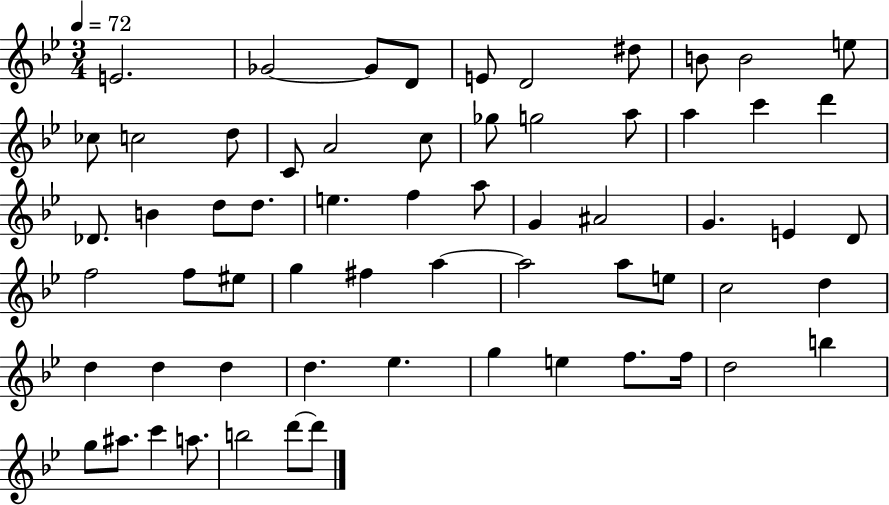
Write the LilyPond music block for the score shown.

{
  \clef treble
  \numericTimeSignature
  \time 3/4
  \key bes \major
  \tempo 4 = 72
  e'2. | ges'2~ ges'8 d'8 | e'8 d'2 dis''8 | b'8 b'2 e''8 | \break ces''8 c''2 d''8 | c'8 a'2 c''8 | ges''8 g''2 a''8 | a''4 c'''4 d'''4 | \break des'8. b'4 d''8 d''8. | e''4. f''4 a''8 | g'4 ais'2 | g'4. e'4 d'8 | \break f''2 f''8 eis''8 | g''4 fis''4 a''4~ | a''2 a''8 e''8 | c''2 d''4 | \break d''4 d''4 d''4 | d''4. ees''4. | g''4 e''4 f''8. f''16 | d''2 b''4 | \break g''8 ais''8. c'''4 a''8. | b''2 d'''8~ d'''8 | \bar "|."
}